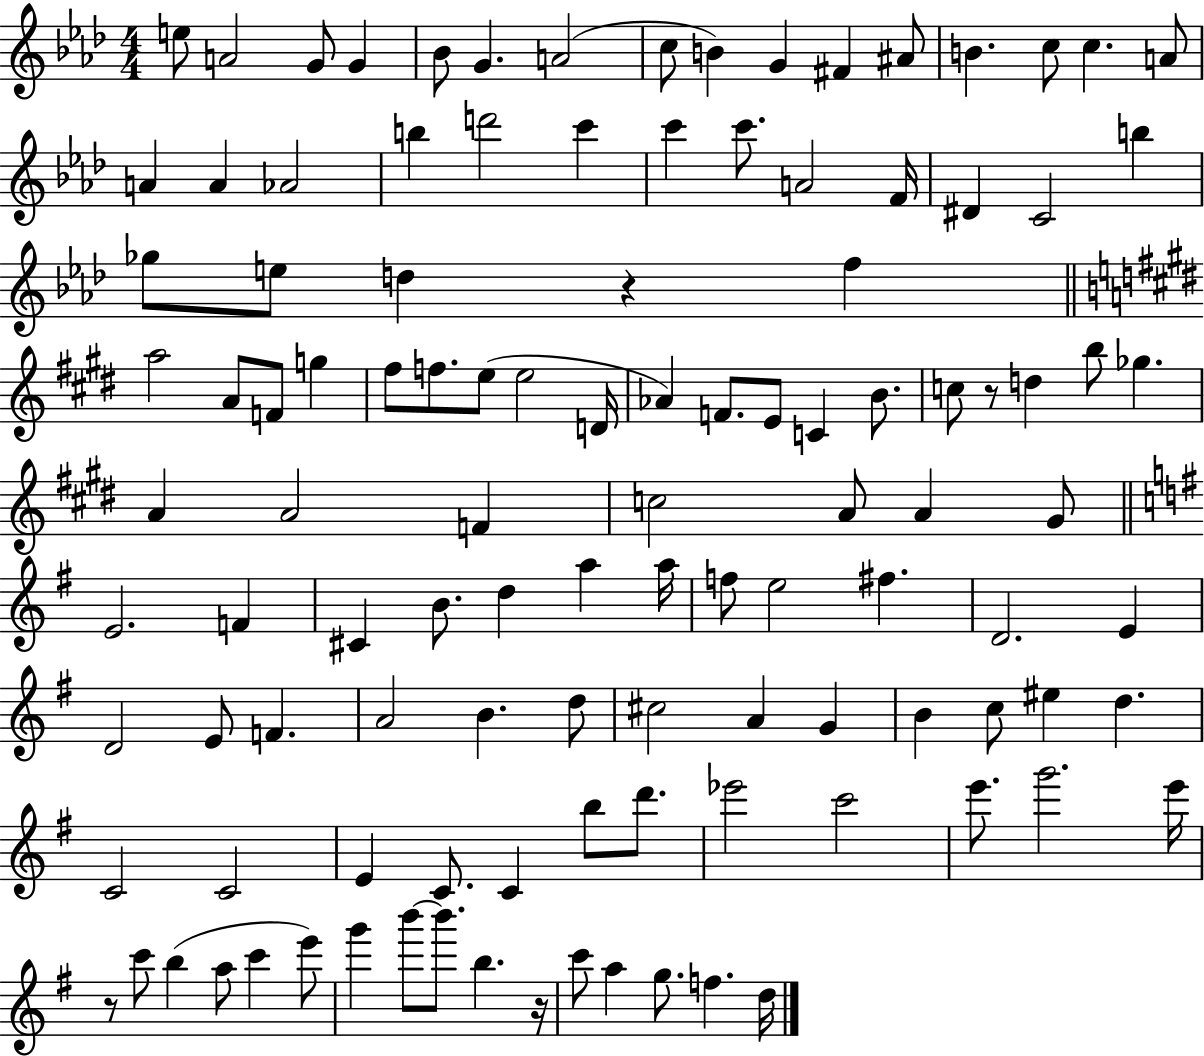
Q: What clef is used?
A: treble